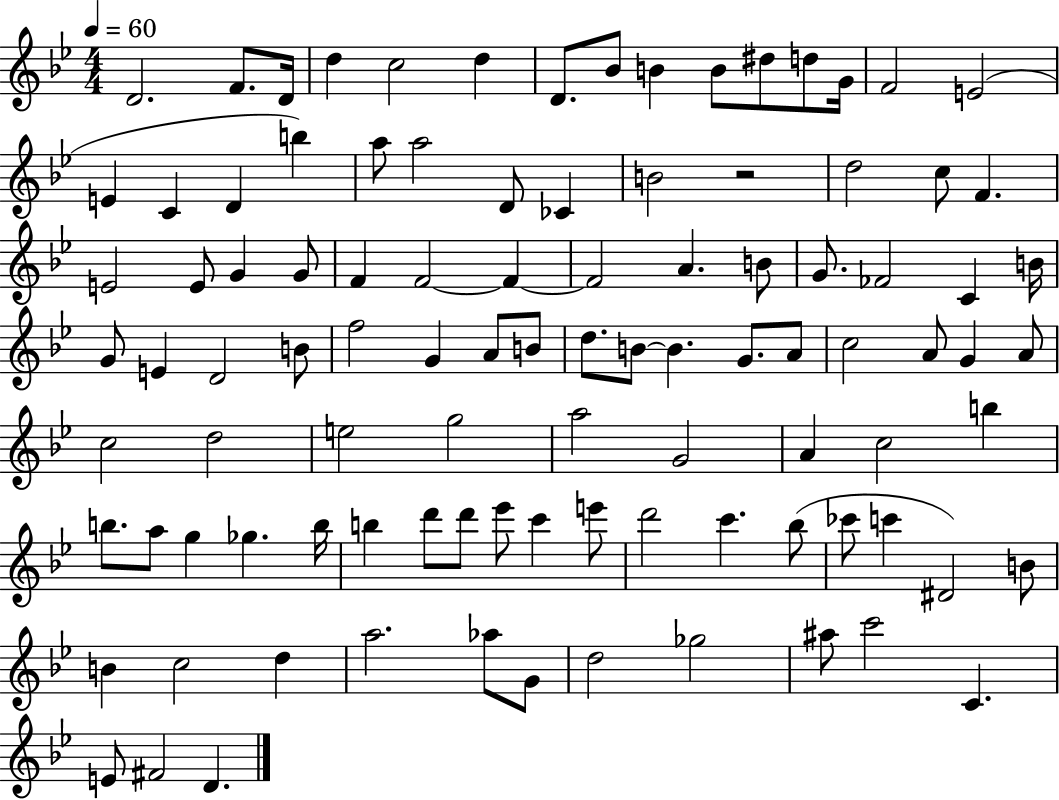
{
  \clef treble
  \numericTimeSignature
  \time 4/4
  \key bes \major
  \tempo 4 = 60
  d'2. f'8. d'16 | d''4 c''2 d''4 | d'8. bes'8 b'4 b'8 dis''8 d''8 g'16 | f'2 e'2( | \break e'4 c'4 d'4 b''4) | a''8 a''2 d'8 ces'4 | b'2 r2 | d''2 c''8 f'4. | \break e'2 e'8 g'4 g'8 | f'4 f'2~ f'4~ | f'2 a'4. b'8 | g'8. fes'2 c'4 b'16 | \break g'8 e'4 d'2 b'8 | f''2 g'4 a'8 b'8 | d''8. b'8~ b'4. g'8. a'8 | c''2 a'8 g'4 a'8 | \break c''2 d''2 | e''2 g''2 | a''2 g'2 | a'4 c''2 b''4 | \break b''8. a''8 g''4 ges''4. b''16 | b''4 d'''8 d'''8 ees'''8 c'''4 e'''8 | d'''2 c'''4. bes''8( | ces'''8 c'''4 dis'2) b'8 | \break b'4 c''2 d''4 | a''2. aes''8 g'8 | d''2 ges''2 | ais''8 c'''2 c'4. | \break e'8 fis'2 d'4. | \bar "|."
}